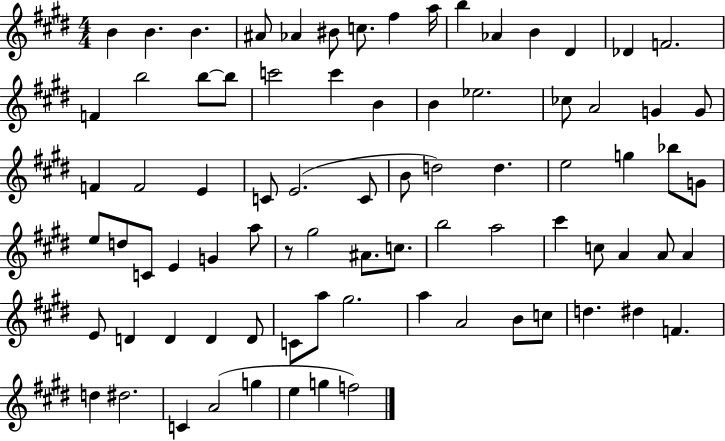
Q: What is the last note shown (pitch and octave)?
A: F5